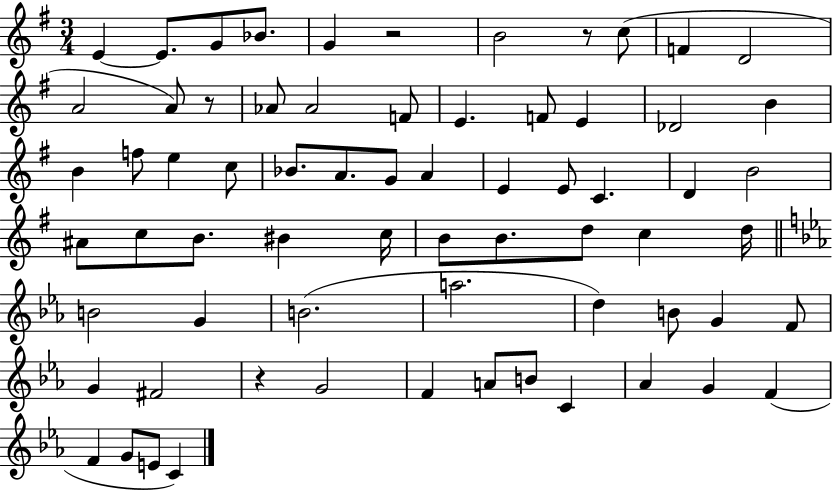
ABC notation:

X:1
T:
M:3/4
L:1/8
K:G
E2- E3/2 G _B3/2 | G2 z4 | B4 z (c | =F2 D4 |
A4 A) z | _A _A4 =F | E3 =F E2 | _D4 B2 |
B2 =f e2 c | _B3/2 A3/2 G A2 | E2 E C3 | D2 B4 |
^A c B3/2 ^B2 c/2 | B B3/2 d c2 d/2 ||
K:Cm
=B4 G2 | (=B6 | =a6 | d2) =B G2 F |
G2 ^F4 | z2 G4 | F2 =A =B C2 | A2 G2 (F2 |
F2 G =E C2) |]